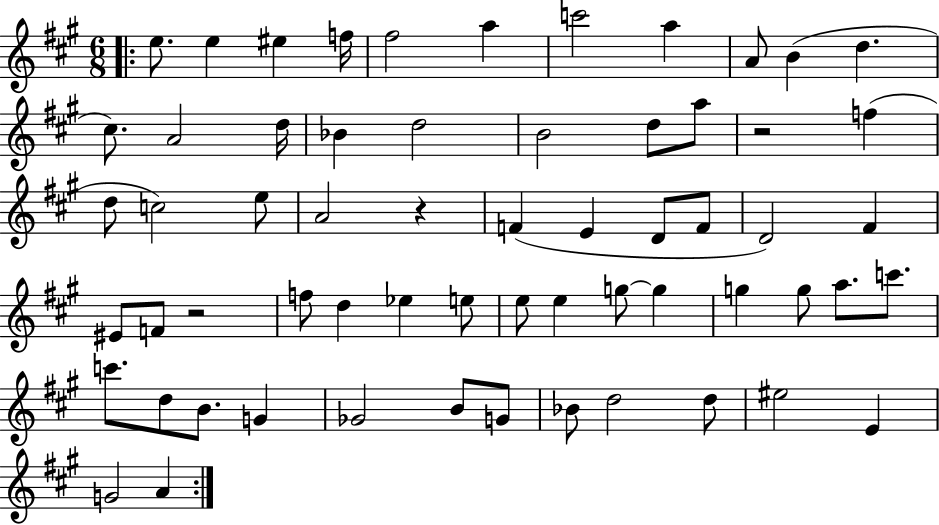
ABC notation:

X:1
T:
M:6/8
L:1/8
K:A
|: e3/2 e2 ^e2 =f/2 | f4 a2 | =c'4 a2 | A (B2 d3 |
c3/2) A4 d/2 | _B2 d4 | B4 d a | z4 (=f2 |
d =c4) e | A4 z2 | (=F2 E2 D =F | D4) F2 |
^E =F z4 | =f d2 _e2 =e | e e2 =g- =g2 | =g2 =g a3/2 =c'3/2 |
=c'3/2 d B3/2 =G2 | _G4 B =G | _B d4 d | ^e4 =E2 |
=G4 A2 :|